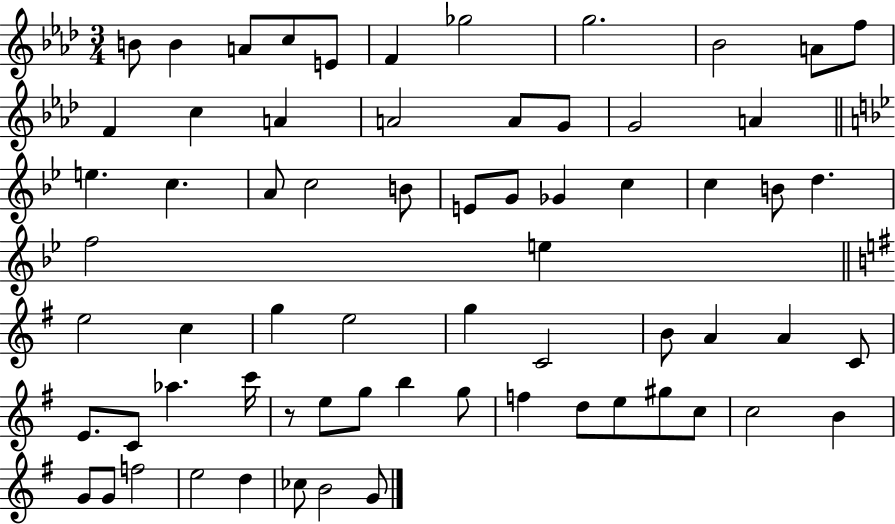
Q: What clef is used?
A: treble